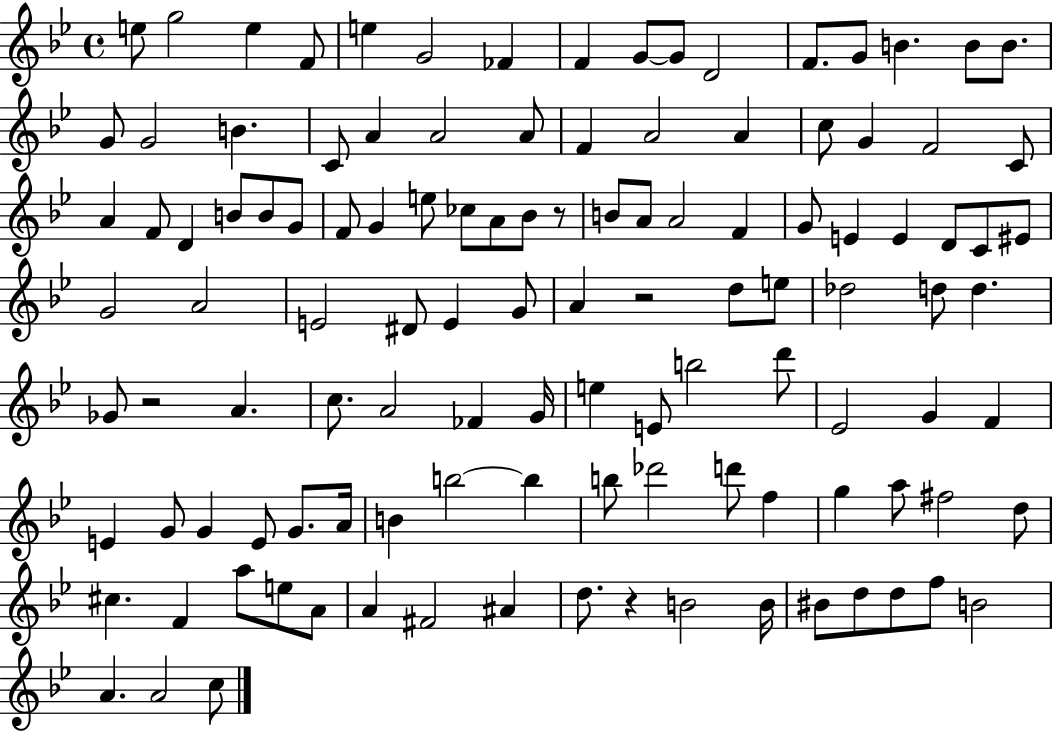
{
  \clef treble
  \time 4/4
  \defaultTimeSignature
  \key bes \major
  e''8 g''2 e''4 f'8 | e''4 g'2 fes'4 | f'4 g'8~ g'8 d'2 | f'8. g'8 b'4. b'8 b'8. | \break g'8 g'2 b'4. | c'8 a'4 a'2 a'8 | f'4 a'2 a'4 | c''8 g'4 f'2 c'8 | \break a'4 f'8 d'4 b'8 b'8 g'8 | f'8 g'4 e''8 ces''8 a'8 bes'8 r8 | b'8 a'8 a'2 f'4 | g'8 e'4 e'4 d'8 c'8 eis'8 | \break g'2 a'2 | e'2 dis'8 e'4 g'8 | a'4 r2 d''8 e''8 | des''2 d''8 d''4. | \break ges'8 r2 a'4. | c''8. a'2 fes'4 g'16 | e''4 e'8 b''2 d'''8 | ees'2 g'4 f'4 | \break e'4 g'8 g'4 e'8 g'8. a'16 | b'4 b''2~ b''4 | b''8 des'''2 d'''8 f''4 | g''4 a''8 fis''2 d''8 | \break cis''4. f'4 a''8 e''8 a'8 | a'4 fis'2 ais'4 | d''8. r4 b'2 b'16 | bis'8 d''8 d''8 f''8 b'2 | \break a'4. a'2 c''8 | \bar "|."
}